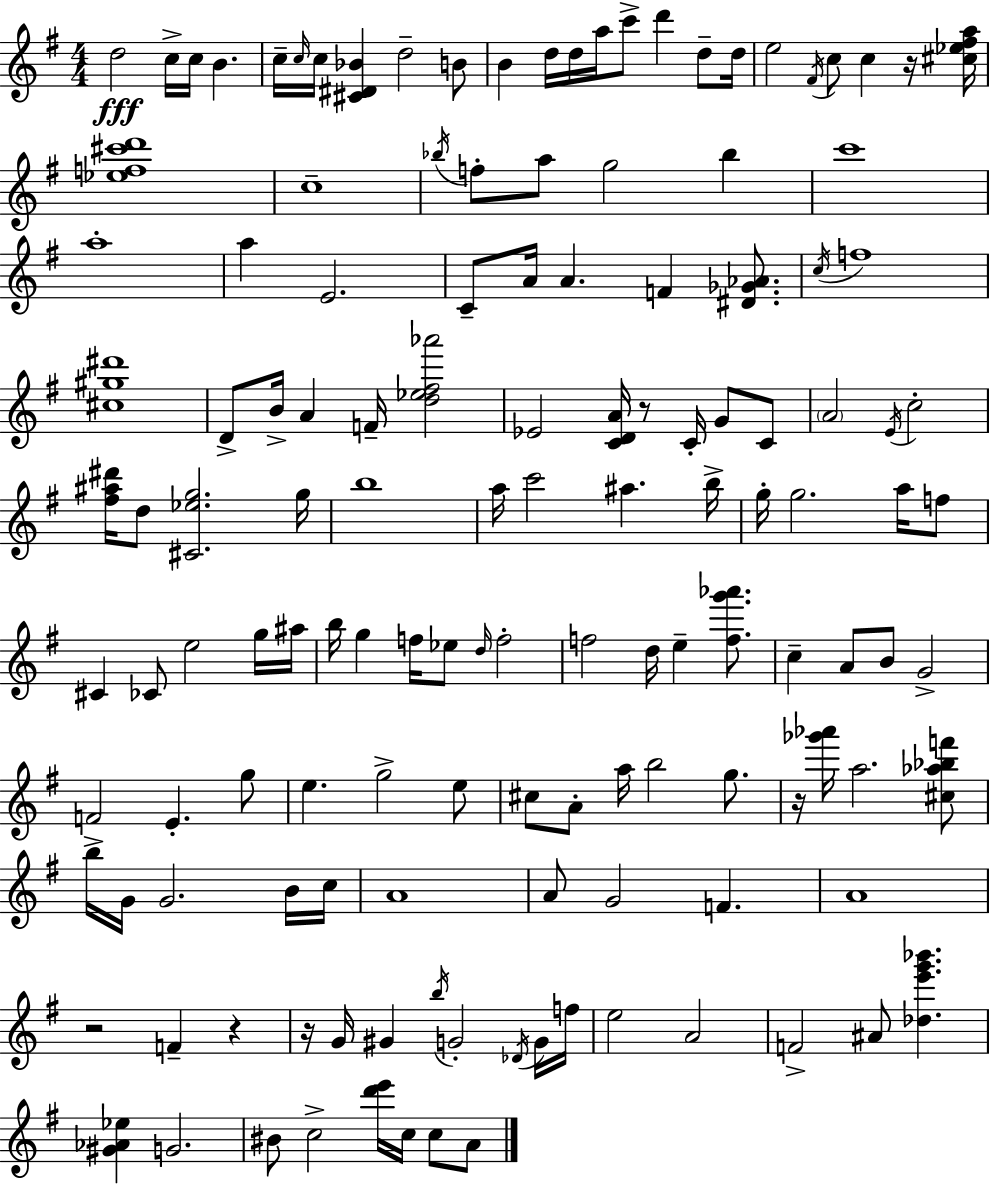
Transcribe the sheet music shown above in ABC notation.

X:1
T:
M:4/4
L:1/8
K:G
!fff!d4 !accent!c/2 c/2 B3 | !tenuto!c/2 {c/2} c/2 [^C^D_B]2 !tenuto!=d4 =B | B2 d/2 d/2 a/2 !accent!c' d'2 !tenuto!d d/2 | e4 {/F/2} c c2 z/2 [^c_efa]/2 |
[_e=f^c'd']8 | !tenuto!c8 | {/_b/2} .=f a g4 _b2 | c'8 |
.a8 | a2 E6 | !tenuto!C A/2 A3 =F2 [^D_G_A]3/2 | {/c/2} =f8 |
[^c^g^d']8 | !accent!D !accent!B/2 A2 !tenuto!=F/2 [d_e^f_a']4 | _E4 [CDA]/2 z .C/2 G C | A4 {/E/2} .c4 |
[f^a^d']/2 =d [^C_eg]6 g/2 | b8 | a/2 c'4 ^a3 !accent!b/2 | .g/2 g6 a/2 =f |
^C2 _C e4 g/2 ^a/2 | b/2 g2 =f/2 _e {d/2} .=f4 | =f4 d/2 !tenuto!e2 [=fg'_a']3/2 | !tenuto!c2 A B !accent!G4 |
!accent!=F4 .E3 g | e3 !accent!g4 e | ^c .A a/2 b4 g3/2 | z/2 [_g'_a']/2 =a6 [^c_a_b=f'] |
b/2 G/2 G6 B/2 c/2 | A8 | A G4 =F3 | A8 |
z4 !tenuto!=F2 z2 | z/2 G/2 ^G2 {/b/2} .=G4 {/_D/2} =G/2 =f/2 | e4 A4 | !accent!=F4 ^A [_de'g'_b']3 |
[^G_A_e]2 =G6 | ^B !accent!c4 [d'e']/2 c/2 c A |]